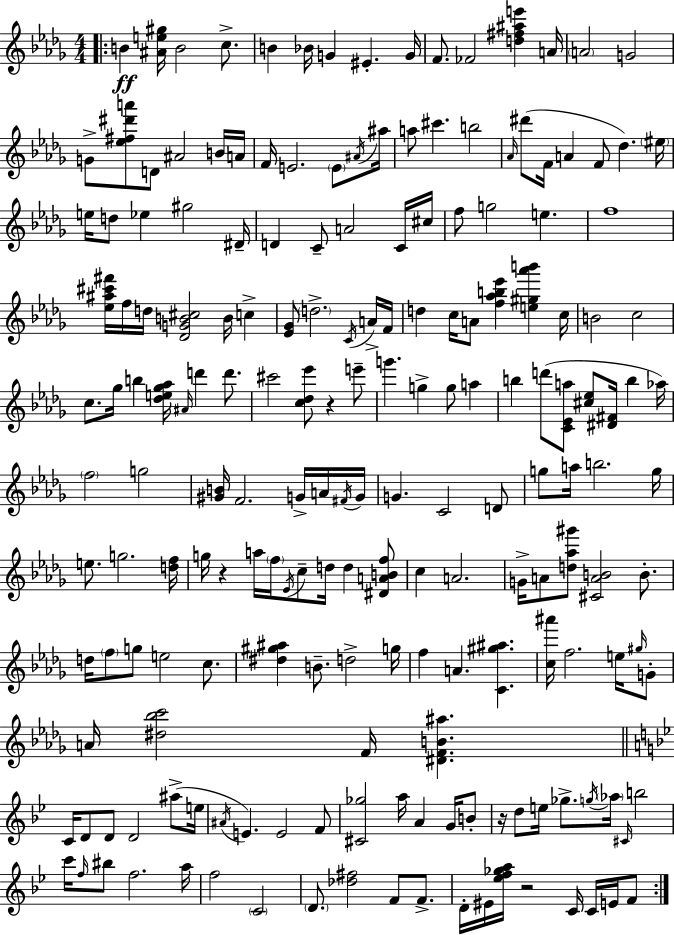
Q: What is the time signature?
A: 4/4